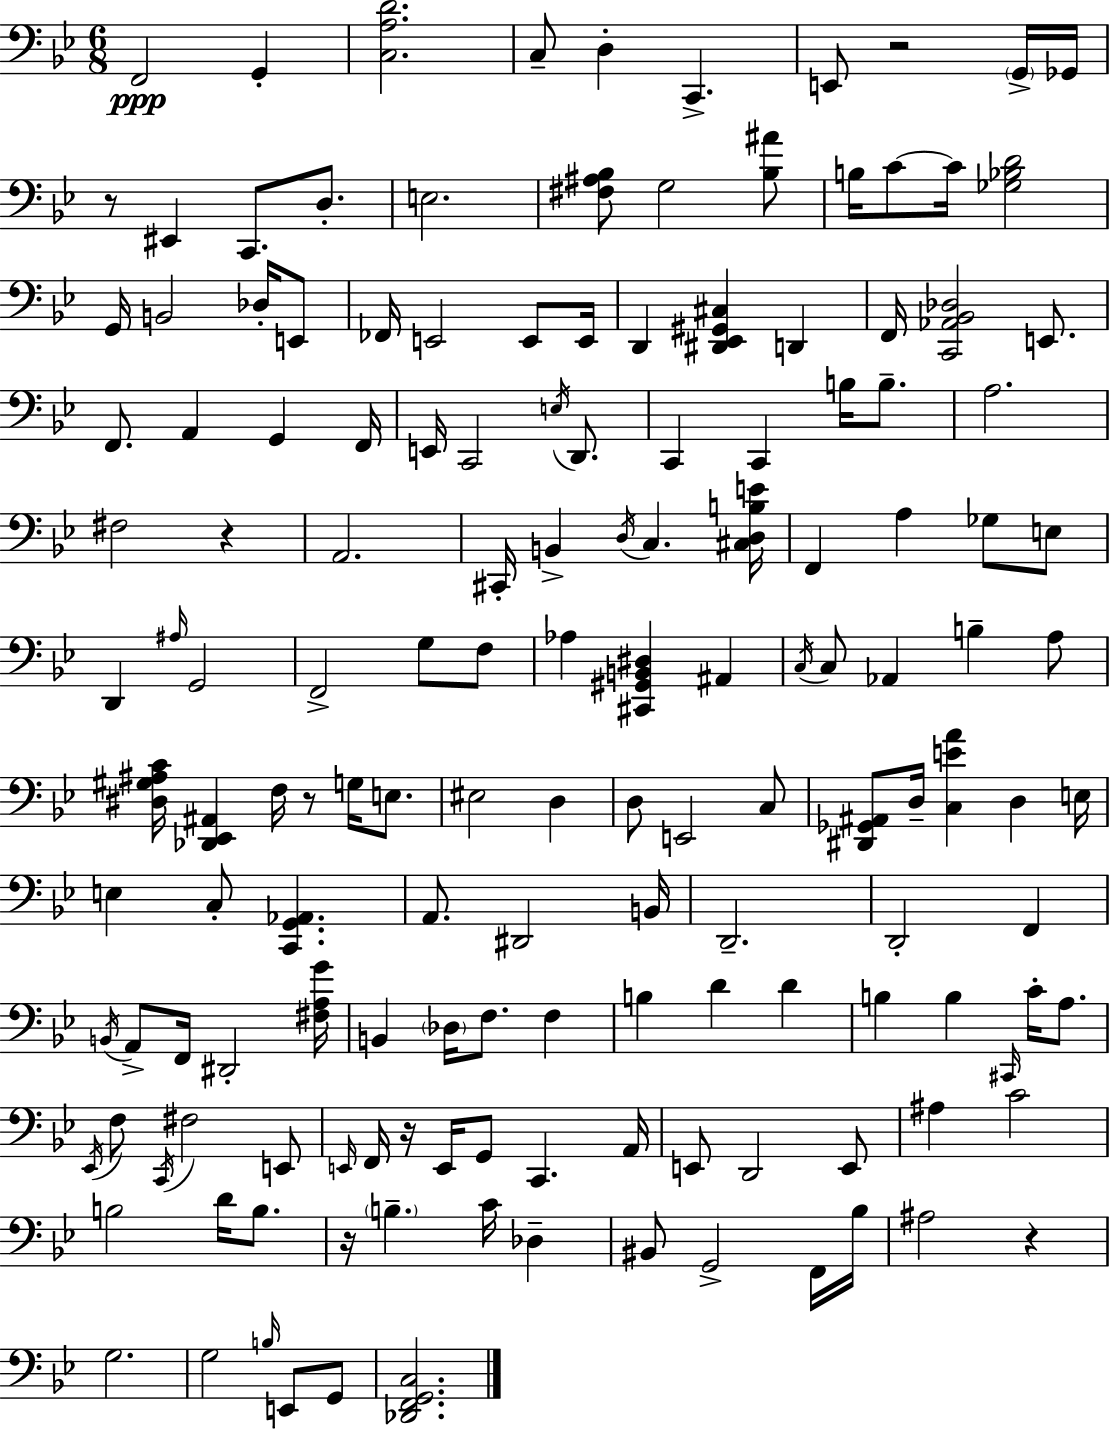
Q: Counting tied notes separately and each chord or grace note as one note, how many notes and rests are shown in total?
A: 153